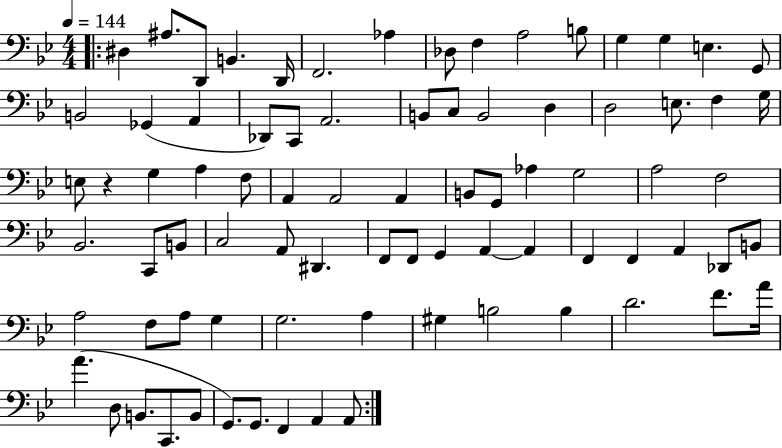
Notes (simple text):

D#3/q A#3/e. D2/e B2/q. D2/s F2/h. Ab3/q Db3/e F3/q A3/h B3/e G3/q G3/q E3/q. G2/e B2/h Gb2/q A2/q Db2/e C2/e A2/h. B2/e C3/e B2/h D3/q D3/h E3/e. F3/q G3/s E3/e R/q G3/q A3/q F3/e A2/q A2/h A2/q B2/e G2/e Ab3/q G3/h A3/h F3/h Bb2/h. C2/e B2/e C3/h A2/e D#2/q. F2/e F2/e G2/q A2/q A2/q F2/q F2/q A2/q Db2/e B2/e A3/h F3/e A3/e G3/q G3/h. A3/q G#3/q B3/h B3/q D4/h. F4/e. A4/s A4/q. D3/e B2/e. C2/e. B2/e G2/e. G2/e. F2/q A2/q A2/e